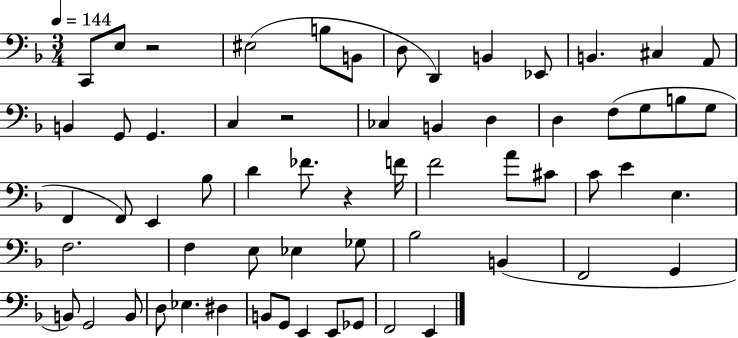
C2/e E3/e R/h E#3/h B3/e B2/e D3/e D2/q B2/q Eb2/e B2/q. C#3/q A2/e B2/q G2/e G2/q. C3/q R/h Cb3/q B2/q D3/q D3/q F3/e G3/e B3/e G3/e F2/q F2/e E2/q Bb3/e D4/q Fb4/e. R/q F4/s F4/h A4/e C#4/e C4/e E4/q E3/q. F3/h. F3/q E3/e Eb3/q Gb3/e Bb3/h B2/q F2/h G2/q B2/e G2/h B2/e D3/e Eb3/q. D#3/q B2/e G2/e E2/q E2/e Gb2/e F2/h E2/q